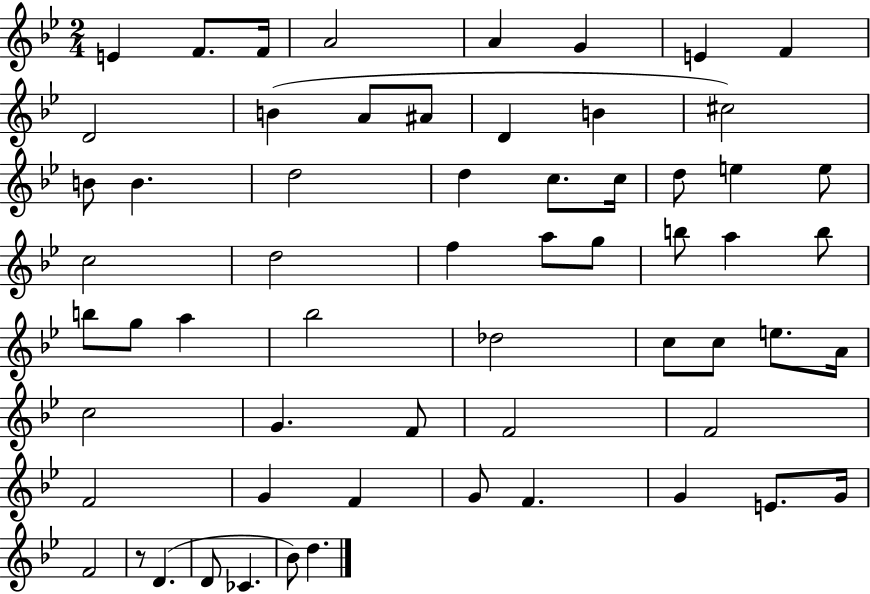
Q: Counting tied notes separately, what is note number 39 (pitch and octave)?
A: C5